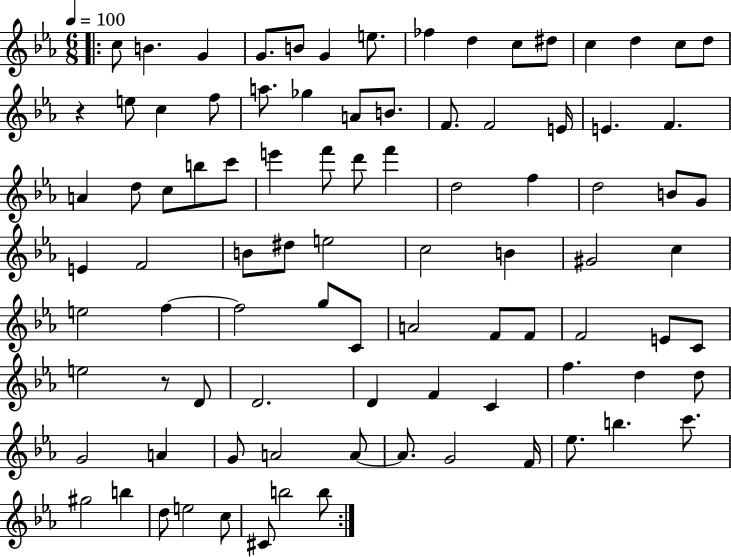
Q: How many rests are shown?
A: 2